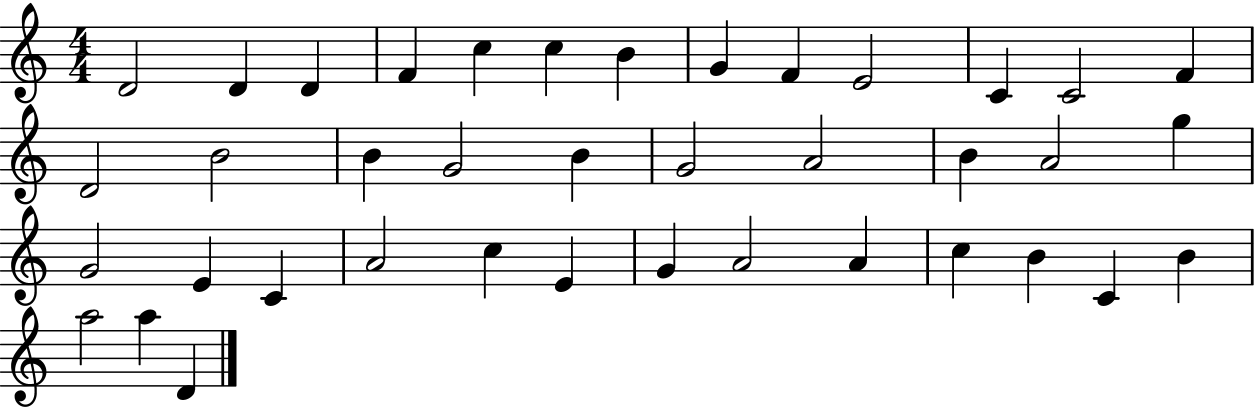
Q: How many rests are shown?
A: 0